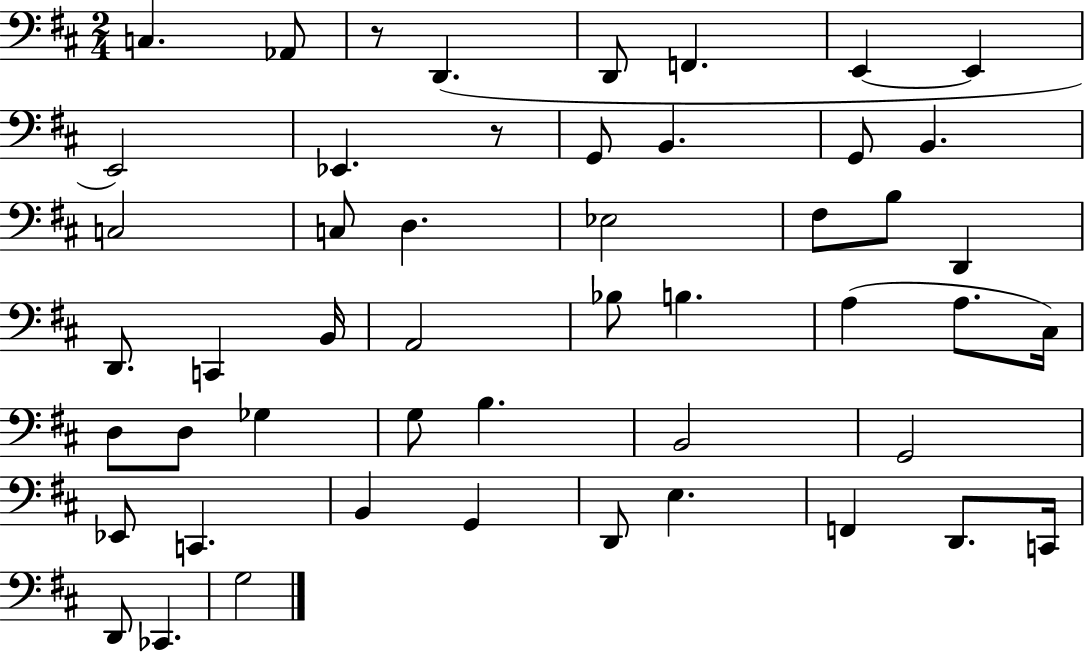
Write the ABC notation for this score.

X:1
T:
M:2/4
L:1/8
K:D clef=bass
=C,3 _A,, | z (D,,3 | D,, =F,,3 | E,,2- E,,2 |
E,,4) | _E,,3 z | G,, B,,3 | G,, B,,3 |
=C,4 | =C, D,3 | _E,4 | F, B, D,,2 |
D,,3/2 =C,,2 B,,/2 | A,,4 | _B, =B,3 | (A,2 A,3/2 C,/2) |
D, D, _G,2 | G, B,3 | B,,4 | G,,4 |
_E,, =C,,3 | B,,2 G,,2 | D,, E,3 | =F,,2 D,,3/2 =C,,/2 |
D,, _C,,3 | G,4 |]